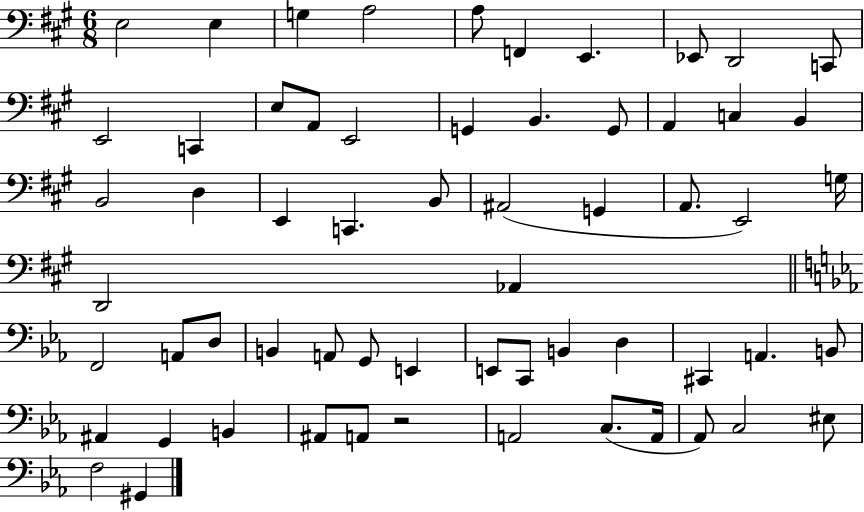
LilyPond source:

{
  \clef bass
  \numericTimeSignature
  \time 6/8
  \key a \major
  e2 e4 | g4 a2 | a8 f,4 e,4. | ees,8 d,2 c,8 | \break e,2 c,4 | e8 a,8 e,2 | g,4 b,4. g,8 | a,4 c4 b,4 | \break b,2 d4 | e,4 c,4. b,8 | ais,2( g,4 | a,8. e,2) g16 | \break d,2 aes,4 | \bar "||" \break \key c \minor f,2 a,8 d8 | b,4 a,8 g,8 e,4 | e,8 c,8 b,4 d4 | cis,4 a,4. b,8 | \break ais,4 g,4 b,4 | ais,8 a,8 r2 | a,2 c8.( a,16 | aes,8) c2 eis8 | \break f2 gis,4 | \bar "|."
}